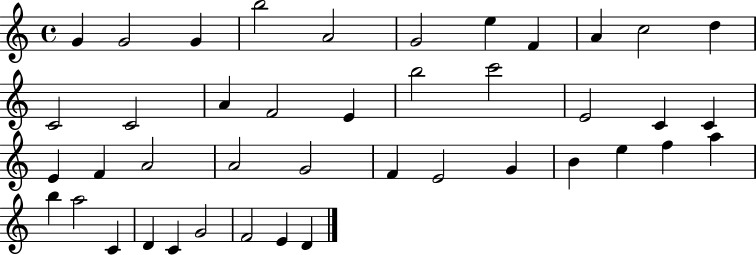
X:1
T:
M:C
L:1/8
K:C
G2 G4 G2 | b4 A4 | G4 e2 F2 | A2 c4 d2 |
C4 C4 | A2 F4 E2 | b4 c'4 | E4 C2 C2 |
E2 F2 A4 | A4 G4 | F2 E4 G2 | B2 e2 f2 a2 |
b2 a4 C2 | D2 C2 G4 | F4 E2 D2 |]